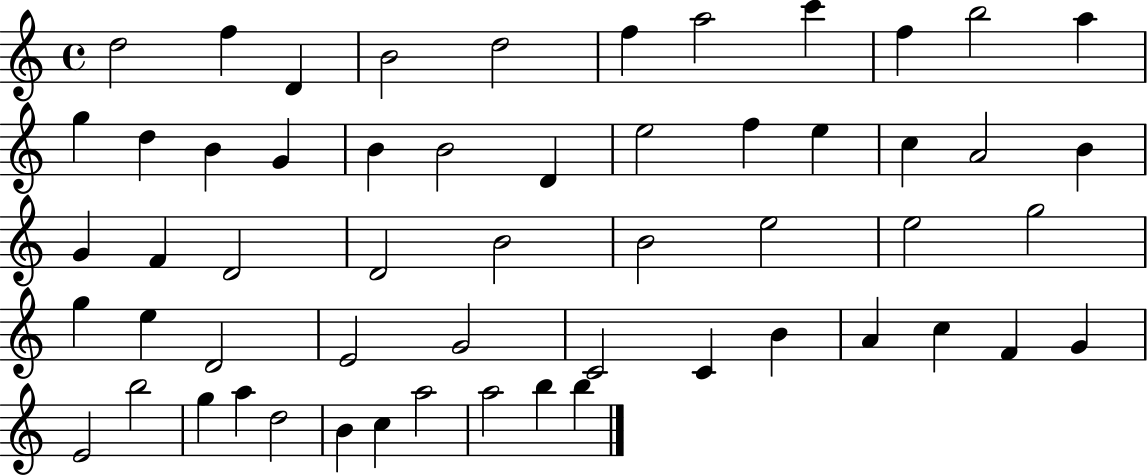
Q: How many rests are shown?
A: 0